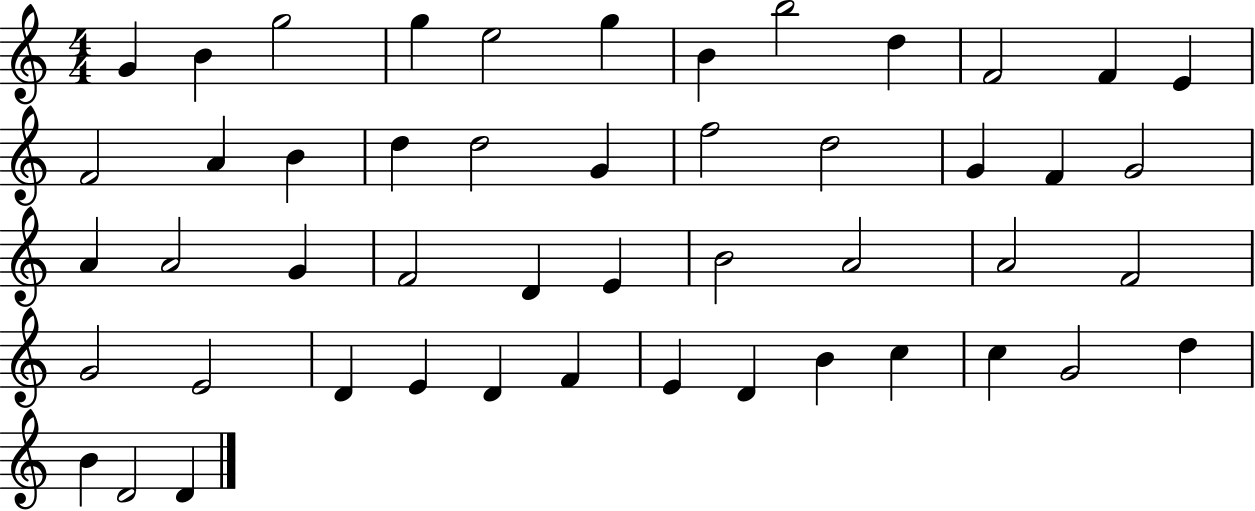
G4/q B4/q G5/h G5/q E5/h G5/q B4/q B5/h D5/q F4/h F4/q E4/q F4/h A4/q B4/q D5/q D5/h G4/q F5/h D5/h G4/q F4/q G4/h A4/q A4/h G4/q F4/h D4/q E4/q B4/h A4/h A4/h F4/h G4/h E4/h D4/q E4/q D4/q F4/q E4/q D4/q B4/q C5/q C5/q G4/h D5/q B4/q D4/h D4/q